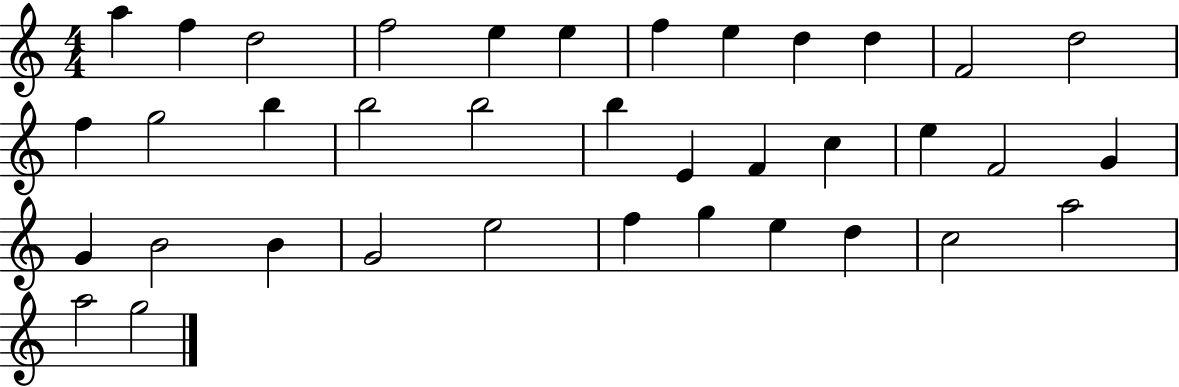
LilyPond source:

{
  \clef treble
  \numericTimeSignature
  \time 4/4
  \key c \major
  a''4 f''4 d''2 | f''2 e''4 e''4 | f''4 e''4 d''4 d''4 | f'2 d''2 | \break f''4 g''2 b''4 | b''2 b''2 | b''4 e'4 f'4 c''4 | e''4 f'2 g'4 | \break g'4 b'2 b'4 | g'2 e''2 | f''4 g''4 e''4 d''4 | c''2 a''2 | \break a''2 g''2 | \bar "|."
}